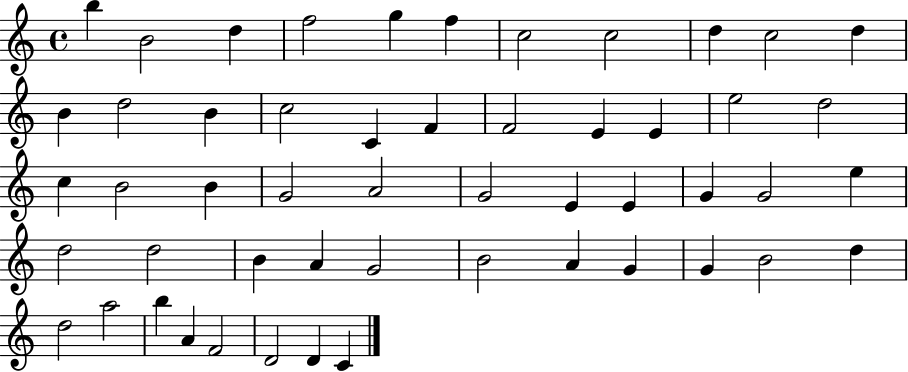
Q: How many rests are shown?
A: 0